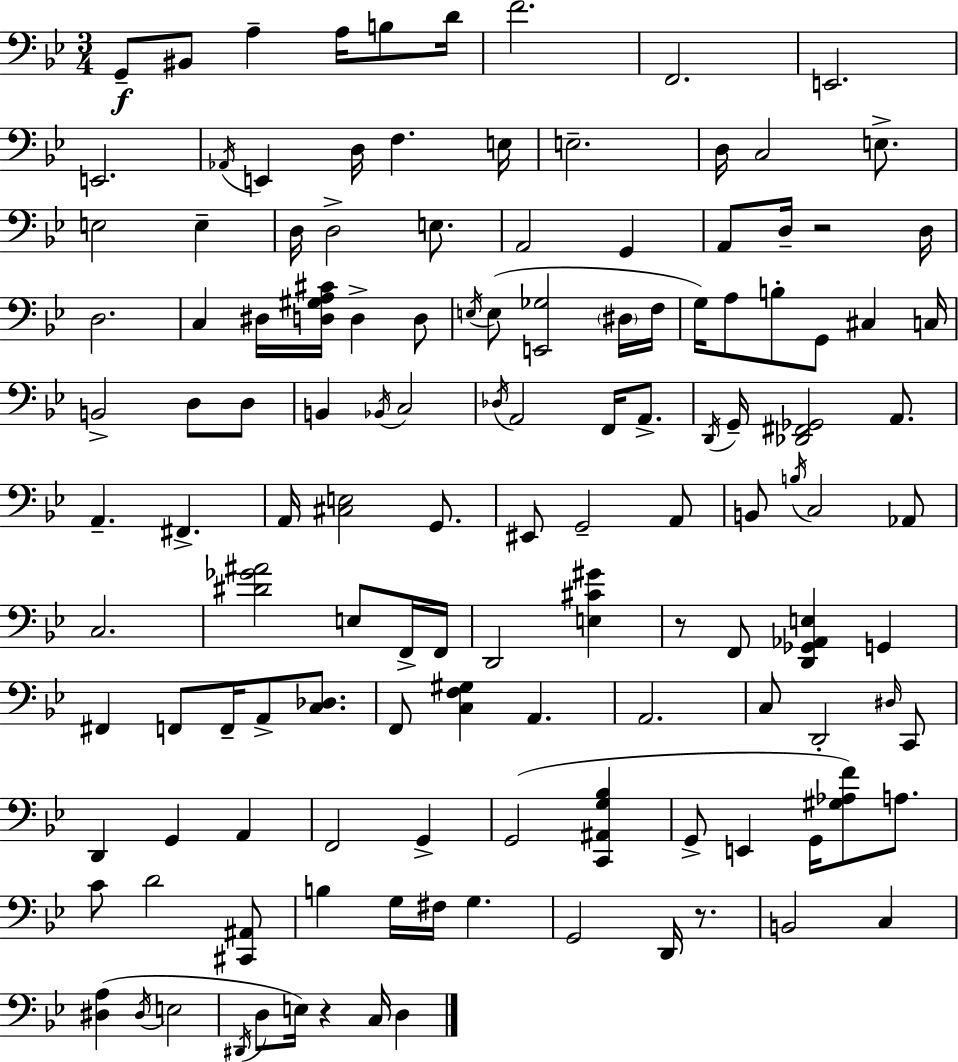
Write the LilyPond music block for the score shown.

{
  \clef bass
  \numericTimeSignature
  \time 3/4
  \key g \minor
  g,8--\f bis,8 a4-- a16 b8 d'16 | f'2. | f,2. | e,2. | \break e,2. | \acciaccatura { aes,16 } e,4 d16 f4. e16 | e2.-- | d16 c2 e8.-> | \break e2 e4-- | d16 d2-> e8. | a,2 g,4 | a,8 d16-- r2 d16 | \break d2. | c4 dis16 <d gis a cis'>16 d4-> d8 | \acciaccatura { e16 } e8( <e, ges>2 \parenthesize dis16 f16 | g16) a8 b8-. g,8 cis4 c16 | \break b,2-> d8 d8 | b,4 \acciaccatura { bes,16 } c2 | \acciaccatura { des16 } a,2 f,16 a,8.-> | \acciaccatura { d,16 } g,16-- <des, fis, ges,>2 a,8. | \break a,4.-- fis,4.-> | a,16 <cis e>2 g,8. | eis,8 g,2-- a,8 | b,8 \acciaccatura { b16 } c2 aes,8 | \break c2. | <dis' ges' ais'>2 e8 f,16-> f,16 | d,2 <e cis' gis'>4 | r8 f,8 <d, ges, aes, e>4 g,4 | \break fis,4 f,8 f,16-- a,8-> <c des>8. | f,8 <c f gis>4 a,4. | a,2. | c8 d,2-. \grace { dis16 } c,8 | \break d,4 g,4 a,4 | f,2 g,4-> | g,2( <c, ais, g bes>4 | g,8-> e,4 g,16 <gis aes f'>8) a8. | \break c'8 d'2 <cis, ais,>8 | b4 g16 fis16 g4. | g,2 d,16 r8. | b,2 c4 | \break <dis a>4( \acciaccatura { dis16 } e2 | \acciaccatura { dis,16 } d8 e16) r4 c16 d4 | \bar "|."
}